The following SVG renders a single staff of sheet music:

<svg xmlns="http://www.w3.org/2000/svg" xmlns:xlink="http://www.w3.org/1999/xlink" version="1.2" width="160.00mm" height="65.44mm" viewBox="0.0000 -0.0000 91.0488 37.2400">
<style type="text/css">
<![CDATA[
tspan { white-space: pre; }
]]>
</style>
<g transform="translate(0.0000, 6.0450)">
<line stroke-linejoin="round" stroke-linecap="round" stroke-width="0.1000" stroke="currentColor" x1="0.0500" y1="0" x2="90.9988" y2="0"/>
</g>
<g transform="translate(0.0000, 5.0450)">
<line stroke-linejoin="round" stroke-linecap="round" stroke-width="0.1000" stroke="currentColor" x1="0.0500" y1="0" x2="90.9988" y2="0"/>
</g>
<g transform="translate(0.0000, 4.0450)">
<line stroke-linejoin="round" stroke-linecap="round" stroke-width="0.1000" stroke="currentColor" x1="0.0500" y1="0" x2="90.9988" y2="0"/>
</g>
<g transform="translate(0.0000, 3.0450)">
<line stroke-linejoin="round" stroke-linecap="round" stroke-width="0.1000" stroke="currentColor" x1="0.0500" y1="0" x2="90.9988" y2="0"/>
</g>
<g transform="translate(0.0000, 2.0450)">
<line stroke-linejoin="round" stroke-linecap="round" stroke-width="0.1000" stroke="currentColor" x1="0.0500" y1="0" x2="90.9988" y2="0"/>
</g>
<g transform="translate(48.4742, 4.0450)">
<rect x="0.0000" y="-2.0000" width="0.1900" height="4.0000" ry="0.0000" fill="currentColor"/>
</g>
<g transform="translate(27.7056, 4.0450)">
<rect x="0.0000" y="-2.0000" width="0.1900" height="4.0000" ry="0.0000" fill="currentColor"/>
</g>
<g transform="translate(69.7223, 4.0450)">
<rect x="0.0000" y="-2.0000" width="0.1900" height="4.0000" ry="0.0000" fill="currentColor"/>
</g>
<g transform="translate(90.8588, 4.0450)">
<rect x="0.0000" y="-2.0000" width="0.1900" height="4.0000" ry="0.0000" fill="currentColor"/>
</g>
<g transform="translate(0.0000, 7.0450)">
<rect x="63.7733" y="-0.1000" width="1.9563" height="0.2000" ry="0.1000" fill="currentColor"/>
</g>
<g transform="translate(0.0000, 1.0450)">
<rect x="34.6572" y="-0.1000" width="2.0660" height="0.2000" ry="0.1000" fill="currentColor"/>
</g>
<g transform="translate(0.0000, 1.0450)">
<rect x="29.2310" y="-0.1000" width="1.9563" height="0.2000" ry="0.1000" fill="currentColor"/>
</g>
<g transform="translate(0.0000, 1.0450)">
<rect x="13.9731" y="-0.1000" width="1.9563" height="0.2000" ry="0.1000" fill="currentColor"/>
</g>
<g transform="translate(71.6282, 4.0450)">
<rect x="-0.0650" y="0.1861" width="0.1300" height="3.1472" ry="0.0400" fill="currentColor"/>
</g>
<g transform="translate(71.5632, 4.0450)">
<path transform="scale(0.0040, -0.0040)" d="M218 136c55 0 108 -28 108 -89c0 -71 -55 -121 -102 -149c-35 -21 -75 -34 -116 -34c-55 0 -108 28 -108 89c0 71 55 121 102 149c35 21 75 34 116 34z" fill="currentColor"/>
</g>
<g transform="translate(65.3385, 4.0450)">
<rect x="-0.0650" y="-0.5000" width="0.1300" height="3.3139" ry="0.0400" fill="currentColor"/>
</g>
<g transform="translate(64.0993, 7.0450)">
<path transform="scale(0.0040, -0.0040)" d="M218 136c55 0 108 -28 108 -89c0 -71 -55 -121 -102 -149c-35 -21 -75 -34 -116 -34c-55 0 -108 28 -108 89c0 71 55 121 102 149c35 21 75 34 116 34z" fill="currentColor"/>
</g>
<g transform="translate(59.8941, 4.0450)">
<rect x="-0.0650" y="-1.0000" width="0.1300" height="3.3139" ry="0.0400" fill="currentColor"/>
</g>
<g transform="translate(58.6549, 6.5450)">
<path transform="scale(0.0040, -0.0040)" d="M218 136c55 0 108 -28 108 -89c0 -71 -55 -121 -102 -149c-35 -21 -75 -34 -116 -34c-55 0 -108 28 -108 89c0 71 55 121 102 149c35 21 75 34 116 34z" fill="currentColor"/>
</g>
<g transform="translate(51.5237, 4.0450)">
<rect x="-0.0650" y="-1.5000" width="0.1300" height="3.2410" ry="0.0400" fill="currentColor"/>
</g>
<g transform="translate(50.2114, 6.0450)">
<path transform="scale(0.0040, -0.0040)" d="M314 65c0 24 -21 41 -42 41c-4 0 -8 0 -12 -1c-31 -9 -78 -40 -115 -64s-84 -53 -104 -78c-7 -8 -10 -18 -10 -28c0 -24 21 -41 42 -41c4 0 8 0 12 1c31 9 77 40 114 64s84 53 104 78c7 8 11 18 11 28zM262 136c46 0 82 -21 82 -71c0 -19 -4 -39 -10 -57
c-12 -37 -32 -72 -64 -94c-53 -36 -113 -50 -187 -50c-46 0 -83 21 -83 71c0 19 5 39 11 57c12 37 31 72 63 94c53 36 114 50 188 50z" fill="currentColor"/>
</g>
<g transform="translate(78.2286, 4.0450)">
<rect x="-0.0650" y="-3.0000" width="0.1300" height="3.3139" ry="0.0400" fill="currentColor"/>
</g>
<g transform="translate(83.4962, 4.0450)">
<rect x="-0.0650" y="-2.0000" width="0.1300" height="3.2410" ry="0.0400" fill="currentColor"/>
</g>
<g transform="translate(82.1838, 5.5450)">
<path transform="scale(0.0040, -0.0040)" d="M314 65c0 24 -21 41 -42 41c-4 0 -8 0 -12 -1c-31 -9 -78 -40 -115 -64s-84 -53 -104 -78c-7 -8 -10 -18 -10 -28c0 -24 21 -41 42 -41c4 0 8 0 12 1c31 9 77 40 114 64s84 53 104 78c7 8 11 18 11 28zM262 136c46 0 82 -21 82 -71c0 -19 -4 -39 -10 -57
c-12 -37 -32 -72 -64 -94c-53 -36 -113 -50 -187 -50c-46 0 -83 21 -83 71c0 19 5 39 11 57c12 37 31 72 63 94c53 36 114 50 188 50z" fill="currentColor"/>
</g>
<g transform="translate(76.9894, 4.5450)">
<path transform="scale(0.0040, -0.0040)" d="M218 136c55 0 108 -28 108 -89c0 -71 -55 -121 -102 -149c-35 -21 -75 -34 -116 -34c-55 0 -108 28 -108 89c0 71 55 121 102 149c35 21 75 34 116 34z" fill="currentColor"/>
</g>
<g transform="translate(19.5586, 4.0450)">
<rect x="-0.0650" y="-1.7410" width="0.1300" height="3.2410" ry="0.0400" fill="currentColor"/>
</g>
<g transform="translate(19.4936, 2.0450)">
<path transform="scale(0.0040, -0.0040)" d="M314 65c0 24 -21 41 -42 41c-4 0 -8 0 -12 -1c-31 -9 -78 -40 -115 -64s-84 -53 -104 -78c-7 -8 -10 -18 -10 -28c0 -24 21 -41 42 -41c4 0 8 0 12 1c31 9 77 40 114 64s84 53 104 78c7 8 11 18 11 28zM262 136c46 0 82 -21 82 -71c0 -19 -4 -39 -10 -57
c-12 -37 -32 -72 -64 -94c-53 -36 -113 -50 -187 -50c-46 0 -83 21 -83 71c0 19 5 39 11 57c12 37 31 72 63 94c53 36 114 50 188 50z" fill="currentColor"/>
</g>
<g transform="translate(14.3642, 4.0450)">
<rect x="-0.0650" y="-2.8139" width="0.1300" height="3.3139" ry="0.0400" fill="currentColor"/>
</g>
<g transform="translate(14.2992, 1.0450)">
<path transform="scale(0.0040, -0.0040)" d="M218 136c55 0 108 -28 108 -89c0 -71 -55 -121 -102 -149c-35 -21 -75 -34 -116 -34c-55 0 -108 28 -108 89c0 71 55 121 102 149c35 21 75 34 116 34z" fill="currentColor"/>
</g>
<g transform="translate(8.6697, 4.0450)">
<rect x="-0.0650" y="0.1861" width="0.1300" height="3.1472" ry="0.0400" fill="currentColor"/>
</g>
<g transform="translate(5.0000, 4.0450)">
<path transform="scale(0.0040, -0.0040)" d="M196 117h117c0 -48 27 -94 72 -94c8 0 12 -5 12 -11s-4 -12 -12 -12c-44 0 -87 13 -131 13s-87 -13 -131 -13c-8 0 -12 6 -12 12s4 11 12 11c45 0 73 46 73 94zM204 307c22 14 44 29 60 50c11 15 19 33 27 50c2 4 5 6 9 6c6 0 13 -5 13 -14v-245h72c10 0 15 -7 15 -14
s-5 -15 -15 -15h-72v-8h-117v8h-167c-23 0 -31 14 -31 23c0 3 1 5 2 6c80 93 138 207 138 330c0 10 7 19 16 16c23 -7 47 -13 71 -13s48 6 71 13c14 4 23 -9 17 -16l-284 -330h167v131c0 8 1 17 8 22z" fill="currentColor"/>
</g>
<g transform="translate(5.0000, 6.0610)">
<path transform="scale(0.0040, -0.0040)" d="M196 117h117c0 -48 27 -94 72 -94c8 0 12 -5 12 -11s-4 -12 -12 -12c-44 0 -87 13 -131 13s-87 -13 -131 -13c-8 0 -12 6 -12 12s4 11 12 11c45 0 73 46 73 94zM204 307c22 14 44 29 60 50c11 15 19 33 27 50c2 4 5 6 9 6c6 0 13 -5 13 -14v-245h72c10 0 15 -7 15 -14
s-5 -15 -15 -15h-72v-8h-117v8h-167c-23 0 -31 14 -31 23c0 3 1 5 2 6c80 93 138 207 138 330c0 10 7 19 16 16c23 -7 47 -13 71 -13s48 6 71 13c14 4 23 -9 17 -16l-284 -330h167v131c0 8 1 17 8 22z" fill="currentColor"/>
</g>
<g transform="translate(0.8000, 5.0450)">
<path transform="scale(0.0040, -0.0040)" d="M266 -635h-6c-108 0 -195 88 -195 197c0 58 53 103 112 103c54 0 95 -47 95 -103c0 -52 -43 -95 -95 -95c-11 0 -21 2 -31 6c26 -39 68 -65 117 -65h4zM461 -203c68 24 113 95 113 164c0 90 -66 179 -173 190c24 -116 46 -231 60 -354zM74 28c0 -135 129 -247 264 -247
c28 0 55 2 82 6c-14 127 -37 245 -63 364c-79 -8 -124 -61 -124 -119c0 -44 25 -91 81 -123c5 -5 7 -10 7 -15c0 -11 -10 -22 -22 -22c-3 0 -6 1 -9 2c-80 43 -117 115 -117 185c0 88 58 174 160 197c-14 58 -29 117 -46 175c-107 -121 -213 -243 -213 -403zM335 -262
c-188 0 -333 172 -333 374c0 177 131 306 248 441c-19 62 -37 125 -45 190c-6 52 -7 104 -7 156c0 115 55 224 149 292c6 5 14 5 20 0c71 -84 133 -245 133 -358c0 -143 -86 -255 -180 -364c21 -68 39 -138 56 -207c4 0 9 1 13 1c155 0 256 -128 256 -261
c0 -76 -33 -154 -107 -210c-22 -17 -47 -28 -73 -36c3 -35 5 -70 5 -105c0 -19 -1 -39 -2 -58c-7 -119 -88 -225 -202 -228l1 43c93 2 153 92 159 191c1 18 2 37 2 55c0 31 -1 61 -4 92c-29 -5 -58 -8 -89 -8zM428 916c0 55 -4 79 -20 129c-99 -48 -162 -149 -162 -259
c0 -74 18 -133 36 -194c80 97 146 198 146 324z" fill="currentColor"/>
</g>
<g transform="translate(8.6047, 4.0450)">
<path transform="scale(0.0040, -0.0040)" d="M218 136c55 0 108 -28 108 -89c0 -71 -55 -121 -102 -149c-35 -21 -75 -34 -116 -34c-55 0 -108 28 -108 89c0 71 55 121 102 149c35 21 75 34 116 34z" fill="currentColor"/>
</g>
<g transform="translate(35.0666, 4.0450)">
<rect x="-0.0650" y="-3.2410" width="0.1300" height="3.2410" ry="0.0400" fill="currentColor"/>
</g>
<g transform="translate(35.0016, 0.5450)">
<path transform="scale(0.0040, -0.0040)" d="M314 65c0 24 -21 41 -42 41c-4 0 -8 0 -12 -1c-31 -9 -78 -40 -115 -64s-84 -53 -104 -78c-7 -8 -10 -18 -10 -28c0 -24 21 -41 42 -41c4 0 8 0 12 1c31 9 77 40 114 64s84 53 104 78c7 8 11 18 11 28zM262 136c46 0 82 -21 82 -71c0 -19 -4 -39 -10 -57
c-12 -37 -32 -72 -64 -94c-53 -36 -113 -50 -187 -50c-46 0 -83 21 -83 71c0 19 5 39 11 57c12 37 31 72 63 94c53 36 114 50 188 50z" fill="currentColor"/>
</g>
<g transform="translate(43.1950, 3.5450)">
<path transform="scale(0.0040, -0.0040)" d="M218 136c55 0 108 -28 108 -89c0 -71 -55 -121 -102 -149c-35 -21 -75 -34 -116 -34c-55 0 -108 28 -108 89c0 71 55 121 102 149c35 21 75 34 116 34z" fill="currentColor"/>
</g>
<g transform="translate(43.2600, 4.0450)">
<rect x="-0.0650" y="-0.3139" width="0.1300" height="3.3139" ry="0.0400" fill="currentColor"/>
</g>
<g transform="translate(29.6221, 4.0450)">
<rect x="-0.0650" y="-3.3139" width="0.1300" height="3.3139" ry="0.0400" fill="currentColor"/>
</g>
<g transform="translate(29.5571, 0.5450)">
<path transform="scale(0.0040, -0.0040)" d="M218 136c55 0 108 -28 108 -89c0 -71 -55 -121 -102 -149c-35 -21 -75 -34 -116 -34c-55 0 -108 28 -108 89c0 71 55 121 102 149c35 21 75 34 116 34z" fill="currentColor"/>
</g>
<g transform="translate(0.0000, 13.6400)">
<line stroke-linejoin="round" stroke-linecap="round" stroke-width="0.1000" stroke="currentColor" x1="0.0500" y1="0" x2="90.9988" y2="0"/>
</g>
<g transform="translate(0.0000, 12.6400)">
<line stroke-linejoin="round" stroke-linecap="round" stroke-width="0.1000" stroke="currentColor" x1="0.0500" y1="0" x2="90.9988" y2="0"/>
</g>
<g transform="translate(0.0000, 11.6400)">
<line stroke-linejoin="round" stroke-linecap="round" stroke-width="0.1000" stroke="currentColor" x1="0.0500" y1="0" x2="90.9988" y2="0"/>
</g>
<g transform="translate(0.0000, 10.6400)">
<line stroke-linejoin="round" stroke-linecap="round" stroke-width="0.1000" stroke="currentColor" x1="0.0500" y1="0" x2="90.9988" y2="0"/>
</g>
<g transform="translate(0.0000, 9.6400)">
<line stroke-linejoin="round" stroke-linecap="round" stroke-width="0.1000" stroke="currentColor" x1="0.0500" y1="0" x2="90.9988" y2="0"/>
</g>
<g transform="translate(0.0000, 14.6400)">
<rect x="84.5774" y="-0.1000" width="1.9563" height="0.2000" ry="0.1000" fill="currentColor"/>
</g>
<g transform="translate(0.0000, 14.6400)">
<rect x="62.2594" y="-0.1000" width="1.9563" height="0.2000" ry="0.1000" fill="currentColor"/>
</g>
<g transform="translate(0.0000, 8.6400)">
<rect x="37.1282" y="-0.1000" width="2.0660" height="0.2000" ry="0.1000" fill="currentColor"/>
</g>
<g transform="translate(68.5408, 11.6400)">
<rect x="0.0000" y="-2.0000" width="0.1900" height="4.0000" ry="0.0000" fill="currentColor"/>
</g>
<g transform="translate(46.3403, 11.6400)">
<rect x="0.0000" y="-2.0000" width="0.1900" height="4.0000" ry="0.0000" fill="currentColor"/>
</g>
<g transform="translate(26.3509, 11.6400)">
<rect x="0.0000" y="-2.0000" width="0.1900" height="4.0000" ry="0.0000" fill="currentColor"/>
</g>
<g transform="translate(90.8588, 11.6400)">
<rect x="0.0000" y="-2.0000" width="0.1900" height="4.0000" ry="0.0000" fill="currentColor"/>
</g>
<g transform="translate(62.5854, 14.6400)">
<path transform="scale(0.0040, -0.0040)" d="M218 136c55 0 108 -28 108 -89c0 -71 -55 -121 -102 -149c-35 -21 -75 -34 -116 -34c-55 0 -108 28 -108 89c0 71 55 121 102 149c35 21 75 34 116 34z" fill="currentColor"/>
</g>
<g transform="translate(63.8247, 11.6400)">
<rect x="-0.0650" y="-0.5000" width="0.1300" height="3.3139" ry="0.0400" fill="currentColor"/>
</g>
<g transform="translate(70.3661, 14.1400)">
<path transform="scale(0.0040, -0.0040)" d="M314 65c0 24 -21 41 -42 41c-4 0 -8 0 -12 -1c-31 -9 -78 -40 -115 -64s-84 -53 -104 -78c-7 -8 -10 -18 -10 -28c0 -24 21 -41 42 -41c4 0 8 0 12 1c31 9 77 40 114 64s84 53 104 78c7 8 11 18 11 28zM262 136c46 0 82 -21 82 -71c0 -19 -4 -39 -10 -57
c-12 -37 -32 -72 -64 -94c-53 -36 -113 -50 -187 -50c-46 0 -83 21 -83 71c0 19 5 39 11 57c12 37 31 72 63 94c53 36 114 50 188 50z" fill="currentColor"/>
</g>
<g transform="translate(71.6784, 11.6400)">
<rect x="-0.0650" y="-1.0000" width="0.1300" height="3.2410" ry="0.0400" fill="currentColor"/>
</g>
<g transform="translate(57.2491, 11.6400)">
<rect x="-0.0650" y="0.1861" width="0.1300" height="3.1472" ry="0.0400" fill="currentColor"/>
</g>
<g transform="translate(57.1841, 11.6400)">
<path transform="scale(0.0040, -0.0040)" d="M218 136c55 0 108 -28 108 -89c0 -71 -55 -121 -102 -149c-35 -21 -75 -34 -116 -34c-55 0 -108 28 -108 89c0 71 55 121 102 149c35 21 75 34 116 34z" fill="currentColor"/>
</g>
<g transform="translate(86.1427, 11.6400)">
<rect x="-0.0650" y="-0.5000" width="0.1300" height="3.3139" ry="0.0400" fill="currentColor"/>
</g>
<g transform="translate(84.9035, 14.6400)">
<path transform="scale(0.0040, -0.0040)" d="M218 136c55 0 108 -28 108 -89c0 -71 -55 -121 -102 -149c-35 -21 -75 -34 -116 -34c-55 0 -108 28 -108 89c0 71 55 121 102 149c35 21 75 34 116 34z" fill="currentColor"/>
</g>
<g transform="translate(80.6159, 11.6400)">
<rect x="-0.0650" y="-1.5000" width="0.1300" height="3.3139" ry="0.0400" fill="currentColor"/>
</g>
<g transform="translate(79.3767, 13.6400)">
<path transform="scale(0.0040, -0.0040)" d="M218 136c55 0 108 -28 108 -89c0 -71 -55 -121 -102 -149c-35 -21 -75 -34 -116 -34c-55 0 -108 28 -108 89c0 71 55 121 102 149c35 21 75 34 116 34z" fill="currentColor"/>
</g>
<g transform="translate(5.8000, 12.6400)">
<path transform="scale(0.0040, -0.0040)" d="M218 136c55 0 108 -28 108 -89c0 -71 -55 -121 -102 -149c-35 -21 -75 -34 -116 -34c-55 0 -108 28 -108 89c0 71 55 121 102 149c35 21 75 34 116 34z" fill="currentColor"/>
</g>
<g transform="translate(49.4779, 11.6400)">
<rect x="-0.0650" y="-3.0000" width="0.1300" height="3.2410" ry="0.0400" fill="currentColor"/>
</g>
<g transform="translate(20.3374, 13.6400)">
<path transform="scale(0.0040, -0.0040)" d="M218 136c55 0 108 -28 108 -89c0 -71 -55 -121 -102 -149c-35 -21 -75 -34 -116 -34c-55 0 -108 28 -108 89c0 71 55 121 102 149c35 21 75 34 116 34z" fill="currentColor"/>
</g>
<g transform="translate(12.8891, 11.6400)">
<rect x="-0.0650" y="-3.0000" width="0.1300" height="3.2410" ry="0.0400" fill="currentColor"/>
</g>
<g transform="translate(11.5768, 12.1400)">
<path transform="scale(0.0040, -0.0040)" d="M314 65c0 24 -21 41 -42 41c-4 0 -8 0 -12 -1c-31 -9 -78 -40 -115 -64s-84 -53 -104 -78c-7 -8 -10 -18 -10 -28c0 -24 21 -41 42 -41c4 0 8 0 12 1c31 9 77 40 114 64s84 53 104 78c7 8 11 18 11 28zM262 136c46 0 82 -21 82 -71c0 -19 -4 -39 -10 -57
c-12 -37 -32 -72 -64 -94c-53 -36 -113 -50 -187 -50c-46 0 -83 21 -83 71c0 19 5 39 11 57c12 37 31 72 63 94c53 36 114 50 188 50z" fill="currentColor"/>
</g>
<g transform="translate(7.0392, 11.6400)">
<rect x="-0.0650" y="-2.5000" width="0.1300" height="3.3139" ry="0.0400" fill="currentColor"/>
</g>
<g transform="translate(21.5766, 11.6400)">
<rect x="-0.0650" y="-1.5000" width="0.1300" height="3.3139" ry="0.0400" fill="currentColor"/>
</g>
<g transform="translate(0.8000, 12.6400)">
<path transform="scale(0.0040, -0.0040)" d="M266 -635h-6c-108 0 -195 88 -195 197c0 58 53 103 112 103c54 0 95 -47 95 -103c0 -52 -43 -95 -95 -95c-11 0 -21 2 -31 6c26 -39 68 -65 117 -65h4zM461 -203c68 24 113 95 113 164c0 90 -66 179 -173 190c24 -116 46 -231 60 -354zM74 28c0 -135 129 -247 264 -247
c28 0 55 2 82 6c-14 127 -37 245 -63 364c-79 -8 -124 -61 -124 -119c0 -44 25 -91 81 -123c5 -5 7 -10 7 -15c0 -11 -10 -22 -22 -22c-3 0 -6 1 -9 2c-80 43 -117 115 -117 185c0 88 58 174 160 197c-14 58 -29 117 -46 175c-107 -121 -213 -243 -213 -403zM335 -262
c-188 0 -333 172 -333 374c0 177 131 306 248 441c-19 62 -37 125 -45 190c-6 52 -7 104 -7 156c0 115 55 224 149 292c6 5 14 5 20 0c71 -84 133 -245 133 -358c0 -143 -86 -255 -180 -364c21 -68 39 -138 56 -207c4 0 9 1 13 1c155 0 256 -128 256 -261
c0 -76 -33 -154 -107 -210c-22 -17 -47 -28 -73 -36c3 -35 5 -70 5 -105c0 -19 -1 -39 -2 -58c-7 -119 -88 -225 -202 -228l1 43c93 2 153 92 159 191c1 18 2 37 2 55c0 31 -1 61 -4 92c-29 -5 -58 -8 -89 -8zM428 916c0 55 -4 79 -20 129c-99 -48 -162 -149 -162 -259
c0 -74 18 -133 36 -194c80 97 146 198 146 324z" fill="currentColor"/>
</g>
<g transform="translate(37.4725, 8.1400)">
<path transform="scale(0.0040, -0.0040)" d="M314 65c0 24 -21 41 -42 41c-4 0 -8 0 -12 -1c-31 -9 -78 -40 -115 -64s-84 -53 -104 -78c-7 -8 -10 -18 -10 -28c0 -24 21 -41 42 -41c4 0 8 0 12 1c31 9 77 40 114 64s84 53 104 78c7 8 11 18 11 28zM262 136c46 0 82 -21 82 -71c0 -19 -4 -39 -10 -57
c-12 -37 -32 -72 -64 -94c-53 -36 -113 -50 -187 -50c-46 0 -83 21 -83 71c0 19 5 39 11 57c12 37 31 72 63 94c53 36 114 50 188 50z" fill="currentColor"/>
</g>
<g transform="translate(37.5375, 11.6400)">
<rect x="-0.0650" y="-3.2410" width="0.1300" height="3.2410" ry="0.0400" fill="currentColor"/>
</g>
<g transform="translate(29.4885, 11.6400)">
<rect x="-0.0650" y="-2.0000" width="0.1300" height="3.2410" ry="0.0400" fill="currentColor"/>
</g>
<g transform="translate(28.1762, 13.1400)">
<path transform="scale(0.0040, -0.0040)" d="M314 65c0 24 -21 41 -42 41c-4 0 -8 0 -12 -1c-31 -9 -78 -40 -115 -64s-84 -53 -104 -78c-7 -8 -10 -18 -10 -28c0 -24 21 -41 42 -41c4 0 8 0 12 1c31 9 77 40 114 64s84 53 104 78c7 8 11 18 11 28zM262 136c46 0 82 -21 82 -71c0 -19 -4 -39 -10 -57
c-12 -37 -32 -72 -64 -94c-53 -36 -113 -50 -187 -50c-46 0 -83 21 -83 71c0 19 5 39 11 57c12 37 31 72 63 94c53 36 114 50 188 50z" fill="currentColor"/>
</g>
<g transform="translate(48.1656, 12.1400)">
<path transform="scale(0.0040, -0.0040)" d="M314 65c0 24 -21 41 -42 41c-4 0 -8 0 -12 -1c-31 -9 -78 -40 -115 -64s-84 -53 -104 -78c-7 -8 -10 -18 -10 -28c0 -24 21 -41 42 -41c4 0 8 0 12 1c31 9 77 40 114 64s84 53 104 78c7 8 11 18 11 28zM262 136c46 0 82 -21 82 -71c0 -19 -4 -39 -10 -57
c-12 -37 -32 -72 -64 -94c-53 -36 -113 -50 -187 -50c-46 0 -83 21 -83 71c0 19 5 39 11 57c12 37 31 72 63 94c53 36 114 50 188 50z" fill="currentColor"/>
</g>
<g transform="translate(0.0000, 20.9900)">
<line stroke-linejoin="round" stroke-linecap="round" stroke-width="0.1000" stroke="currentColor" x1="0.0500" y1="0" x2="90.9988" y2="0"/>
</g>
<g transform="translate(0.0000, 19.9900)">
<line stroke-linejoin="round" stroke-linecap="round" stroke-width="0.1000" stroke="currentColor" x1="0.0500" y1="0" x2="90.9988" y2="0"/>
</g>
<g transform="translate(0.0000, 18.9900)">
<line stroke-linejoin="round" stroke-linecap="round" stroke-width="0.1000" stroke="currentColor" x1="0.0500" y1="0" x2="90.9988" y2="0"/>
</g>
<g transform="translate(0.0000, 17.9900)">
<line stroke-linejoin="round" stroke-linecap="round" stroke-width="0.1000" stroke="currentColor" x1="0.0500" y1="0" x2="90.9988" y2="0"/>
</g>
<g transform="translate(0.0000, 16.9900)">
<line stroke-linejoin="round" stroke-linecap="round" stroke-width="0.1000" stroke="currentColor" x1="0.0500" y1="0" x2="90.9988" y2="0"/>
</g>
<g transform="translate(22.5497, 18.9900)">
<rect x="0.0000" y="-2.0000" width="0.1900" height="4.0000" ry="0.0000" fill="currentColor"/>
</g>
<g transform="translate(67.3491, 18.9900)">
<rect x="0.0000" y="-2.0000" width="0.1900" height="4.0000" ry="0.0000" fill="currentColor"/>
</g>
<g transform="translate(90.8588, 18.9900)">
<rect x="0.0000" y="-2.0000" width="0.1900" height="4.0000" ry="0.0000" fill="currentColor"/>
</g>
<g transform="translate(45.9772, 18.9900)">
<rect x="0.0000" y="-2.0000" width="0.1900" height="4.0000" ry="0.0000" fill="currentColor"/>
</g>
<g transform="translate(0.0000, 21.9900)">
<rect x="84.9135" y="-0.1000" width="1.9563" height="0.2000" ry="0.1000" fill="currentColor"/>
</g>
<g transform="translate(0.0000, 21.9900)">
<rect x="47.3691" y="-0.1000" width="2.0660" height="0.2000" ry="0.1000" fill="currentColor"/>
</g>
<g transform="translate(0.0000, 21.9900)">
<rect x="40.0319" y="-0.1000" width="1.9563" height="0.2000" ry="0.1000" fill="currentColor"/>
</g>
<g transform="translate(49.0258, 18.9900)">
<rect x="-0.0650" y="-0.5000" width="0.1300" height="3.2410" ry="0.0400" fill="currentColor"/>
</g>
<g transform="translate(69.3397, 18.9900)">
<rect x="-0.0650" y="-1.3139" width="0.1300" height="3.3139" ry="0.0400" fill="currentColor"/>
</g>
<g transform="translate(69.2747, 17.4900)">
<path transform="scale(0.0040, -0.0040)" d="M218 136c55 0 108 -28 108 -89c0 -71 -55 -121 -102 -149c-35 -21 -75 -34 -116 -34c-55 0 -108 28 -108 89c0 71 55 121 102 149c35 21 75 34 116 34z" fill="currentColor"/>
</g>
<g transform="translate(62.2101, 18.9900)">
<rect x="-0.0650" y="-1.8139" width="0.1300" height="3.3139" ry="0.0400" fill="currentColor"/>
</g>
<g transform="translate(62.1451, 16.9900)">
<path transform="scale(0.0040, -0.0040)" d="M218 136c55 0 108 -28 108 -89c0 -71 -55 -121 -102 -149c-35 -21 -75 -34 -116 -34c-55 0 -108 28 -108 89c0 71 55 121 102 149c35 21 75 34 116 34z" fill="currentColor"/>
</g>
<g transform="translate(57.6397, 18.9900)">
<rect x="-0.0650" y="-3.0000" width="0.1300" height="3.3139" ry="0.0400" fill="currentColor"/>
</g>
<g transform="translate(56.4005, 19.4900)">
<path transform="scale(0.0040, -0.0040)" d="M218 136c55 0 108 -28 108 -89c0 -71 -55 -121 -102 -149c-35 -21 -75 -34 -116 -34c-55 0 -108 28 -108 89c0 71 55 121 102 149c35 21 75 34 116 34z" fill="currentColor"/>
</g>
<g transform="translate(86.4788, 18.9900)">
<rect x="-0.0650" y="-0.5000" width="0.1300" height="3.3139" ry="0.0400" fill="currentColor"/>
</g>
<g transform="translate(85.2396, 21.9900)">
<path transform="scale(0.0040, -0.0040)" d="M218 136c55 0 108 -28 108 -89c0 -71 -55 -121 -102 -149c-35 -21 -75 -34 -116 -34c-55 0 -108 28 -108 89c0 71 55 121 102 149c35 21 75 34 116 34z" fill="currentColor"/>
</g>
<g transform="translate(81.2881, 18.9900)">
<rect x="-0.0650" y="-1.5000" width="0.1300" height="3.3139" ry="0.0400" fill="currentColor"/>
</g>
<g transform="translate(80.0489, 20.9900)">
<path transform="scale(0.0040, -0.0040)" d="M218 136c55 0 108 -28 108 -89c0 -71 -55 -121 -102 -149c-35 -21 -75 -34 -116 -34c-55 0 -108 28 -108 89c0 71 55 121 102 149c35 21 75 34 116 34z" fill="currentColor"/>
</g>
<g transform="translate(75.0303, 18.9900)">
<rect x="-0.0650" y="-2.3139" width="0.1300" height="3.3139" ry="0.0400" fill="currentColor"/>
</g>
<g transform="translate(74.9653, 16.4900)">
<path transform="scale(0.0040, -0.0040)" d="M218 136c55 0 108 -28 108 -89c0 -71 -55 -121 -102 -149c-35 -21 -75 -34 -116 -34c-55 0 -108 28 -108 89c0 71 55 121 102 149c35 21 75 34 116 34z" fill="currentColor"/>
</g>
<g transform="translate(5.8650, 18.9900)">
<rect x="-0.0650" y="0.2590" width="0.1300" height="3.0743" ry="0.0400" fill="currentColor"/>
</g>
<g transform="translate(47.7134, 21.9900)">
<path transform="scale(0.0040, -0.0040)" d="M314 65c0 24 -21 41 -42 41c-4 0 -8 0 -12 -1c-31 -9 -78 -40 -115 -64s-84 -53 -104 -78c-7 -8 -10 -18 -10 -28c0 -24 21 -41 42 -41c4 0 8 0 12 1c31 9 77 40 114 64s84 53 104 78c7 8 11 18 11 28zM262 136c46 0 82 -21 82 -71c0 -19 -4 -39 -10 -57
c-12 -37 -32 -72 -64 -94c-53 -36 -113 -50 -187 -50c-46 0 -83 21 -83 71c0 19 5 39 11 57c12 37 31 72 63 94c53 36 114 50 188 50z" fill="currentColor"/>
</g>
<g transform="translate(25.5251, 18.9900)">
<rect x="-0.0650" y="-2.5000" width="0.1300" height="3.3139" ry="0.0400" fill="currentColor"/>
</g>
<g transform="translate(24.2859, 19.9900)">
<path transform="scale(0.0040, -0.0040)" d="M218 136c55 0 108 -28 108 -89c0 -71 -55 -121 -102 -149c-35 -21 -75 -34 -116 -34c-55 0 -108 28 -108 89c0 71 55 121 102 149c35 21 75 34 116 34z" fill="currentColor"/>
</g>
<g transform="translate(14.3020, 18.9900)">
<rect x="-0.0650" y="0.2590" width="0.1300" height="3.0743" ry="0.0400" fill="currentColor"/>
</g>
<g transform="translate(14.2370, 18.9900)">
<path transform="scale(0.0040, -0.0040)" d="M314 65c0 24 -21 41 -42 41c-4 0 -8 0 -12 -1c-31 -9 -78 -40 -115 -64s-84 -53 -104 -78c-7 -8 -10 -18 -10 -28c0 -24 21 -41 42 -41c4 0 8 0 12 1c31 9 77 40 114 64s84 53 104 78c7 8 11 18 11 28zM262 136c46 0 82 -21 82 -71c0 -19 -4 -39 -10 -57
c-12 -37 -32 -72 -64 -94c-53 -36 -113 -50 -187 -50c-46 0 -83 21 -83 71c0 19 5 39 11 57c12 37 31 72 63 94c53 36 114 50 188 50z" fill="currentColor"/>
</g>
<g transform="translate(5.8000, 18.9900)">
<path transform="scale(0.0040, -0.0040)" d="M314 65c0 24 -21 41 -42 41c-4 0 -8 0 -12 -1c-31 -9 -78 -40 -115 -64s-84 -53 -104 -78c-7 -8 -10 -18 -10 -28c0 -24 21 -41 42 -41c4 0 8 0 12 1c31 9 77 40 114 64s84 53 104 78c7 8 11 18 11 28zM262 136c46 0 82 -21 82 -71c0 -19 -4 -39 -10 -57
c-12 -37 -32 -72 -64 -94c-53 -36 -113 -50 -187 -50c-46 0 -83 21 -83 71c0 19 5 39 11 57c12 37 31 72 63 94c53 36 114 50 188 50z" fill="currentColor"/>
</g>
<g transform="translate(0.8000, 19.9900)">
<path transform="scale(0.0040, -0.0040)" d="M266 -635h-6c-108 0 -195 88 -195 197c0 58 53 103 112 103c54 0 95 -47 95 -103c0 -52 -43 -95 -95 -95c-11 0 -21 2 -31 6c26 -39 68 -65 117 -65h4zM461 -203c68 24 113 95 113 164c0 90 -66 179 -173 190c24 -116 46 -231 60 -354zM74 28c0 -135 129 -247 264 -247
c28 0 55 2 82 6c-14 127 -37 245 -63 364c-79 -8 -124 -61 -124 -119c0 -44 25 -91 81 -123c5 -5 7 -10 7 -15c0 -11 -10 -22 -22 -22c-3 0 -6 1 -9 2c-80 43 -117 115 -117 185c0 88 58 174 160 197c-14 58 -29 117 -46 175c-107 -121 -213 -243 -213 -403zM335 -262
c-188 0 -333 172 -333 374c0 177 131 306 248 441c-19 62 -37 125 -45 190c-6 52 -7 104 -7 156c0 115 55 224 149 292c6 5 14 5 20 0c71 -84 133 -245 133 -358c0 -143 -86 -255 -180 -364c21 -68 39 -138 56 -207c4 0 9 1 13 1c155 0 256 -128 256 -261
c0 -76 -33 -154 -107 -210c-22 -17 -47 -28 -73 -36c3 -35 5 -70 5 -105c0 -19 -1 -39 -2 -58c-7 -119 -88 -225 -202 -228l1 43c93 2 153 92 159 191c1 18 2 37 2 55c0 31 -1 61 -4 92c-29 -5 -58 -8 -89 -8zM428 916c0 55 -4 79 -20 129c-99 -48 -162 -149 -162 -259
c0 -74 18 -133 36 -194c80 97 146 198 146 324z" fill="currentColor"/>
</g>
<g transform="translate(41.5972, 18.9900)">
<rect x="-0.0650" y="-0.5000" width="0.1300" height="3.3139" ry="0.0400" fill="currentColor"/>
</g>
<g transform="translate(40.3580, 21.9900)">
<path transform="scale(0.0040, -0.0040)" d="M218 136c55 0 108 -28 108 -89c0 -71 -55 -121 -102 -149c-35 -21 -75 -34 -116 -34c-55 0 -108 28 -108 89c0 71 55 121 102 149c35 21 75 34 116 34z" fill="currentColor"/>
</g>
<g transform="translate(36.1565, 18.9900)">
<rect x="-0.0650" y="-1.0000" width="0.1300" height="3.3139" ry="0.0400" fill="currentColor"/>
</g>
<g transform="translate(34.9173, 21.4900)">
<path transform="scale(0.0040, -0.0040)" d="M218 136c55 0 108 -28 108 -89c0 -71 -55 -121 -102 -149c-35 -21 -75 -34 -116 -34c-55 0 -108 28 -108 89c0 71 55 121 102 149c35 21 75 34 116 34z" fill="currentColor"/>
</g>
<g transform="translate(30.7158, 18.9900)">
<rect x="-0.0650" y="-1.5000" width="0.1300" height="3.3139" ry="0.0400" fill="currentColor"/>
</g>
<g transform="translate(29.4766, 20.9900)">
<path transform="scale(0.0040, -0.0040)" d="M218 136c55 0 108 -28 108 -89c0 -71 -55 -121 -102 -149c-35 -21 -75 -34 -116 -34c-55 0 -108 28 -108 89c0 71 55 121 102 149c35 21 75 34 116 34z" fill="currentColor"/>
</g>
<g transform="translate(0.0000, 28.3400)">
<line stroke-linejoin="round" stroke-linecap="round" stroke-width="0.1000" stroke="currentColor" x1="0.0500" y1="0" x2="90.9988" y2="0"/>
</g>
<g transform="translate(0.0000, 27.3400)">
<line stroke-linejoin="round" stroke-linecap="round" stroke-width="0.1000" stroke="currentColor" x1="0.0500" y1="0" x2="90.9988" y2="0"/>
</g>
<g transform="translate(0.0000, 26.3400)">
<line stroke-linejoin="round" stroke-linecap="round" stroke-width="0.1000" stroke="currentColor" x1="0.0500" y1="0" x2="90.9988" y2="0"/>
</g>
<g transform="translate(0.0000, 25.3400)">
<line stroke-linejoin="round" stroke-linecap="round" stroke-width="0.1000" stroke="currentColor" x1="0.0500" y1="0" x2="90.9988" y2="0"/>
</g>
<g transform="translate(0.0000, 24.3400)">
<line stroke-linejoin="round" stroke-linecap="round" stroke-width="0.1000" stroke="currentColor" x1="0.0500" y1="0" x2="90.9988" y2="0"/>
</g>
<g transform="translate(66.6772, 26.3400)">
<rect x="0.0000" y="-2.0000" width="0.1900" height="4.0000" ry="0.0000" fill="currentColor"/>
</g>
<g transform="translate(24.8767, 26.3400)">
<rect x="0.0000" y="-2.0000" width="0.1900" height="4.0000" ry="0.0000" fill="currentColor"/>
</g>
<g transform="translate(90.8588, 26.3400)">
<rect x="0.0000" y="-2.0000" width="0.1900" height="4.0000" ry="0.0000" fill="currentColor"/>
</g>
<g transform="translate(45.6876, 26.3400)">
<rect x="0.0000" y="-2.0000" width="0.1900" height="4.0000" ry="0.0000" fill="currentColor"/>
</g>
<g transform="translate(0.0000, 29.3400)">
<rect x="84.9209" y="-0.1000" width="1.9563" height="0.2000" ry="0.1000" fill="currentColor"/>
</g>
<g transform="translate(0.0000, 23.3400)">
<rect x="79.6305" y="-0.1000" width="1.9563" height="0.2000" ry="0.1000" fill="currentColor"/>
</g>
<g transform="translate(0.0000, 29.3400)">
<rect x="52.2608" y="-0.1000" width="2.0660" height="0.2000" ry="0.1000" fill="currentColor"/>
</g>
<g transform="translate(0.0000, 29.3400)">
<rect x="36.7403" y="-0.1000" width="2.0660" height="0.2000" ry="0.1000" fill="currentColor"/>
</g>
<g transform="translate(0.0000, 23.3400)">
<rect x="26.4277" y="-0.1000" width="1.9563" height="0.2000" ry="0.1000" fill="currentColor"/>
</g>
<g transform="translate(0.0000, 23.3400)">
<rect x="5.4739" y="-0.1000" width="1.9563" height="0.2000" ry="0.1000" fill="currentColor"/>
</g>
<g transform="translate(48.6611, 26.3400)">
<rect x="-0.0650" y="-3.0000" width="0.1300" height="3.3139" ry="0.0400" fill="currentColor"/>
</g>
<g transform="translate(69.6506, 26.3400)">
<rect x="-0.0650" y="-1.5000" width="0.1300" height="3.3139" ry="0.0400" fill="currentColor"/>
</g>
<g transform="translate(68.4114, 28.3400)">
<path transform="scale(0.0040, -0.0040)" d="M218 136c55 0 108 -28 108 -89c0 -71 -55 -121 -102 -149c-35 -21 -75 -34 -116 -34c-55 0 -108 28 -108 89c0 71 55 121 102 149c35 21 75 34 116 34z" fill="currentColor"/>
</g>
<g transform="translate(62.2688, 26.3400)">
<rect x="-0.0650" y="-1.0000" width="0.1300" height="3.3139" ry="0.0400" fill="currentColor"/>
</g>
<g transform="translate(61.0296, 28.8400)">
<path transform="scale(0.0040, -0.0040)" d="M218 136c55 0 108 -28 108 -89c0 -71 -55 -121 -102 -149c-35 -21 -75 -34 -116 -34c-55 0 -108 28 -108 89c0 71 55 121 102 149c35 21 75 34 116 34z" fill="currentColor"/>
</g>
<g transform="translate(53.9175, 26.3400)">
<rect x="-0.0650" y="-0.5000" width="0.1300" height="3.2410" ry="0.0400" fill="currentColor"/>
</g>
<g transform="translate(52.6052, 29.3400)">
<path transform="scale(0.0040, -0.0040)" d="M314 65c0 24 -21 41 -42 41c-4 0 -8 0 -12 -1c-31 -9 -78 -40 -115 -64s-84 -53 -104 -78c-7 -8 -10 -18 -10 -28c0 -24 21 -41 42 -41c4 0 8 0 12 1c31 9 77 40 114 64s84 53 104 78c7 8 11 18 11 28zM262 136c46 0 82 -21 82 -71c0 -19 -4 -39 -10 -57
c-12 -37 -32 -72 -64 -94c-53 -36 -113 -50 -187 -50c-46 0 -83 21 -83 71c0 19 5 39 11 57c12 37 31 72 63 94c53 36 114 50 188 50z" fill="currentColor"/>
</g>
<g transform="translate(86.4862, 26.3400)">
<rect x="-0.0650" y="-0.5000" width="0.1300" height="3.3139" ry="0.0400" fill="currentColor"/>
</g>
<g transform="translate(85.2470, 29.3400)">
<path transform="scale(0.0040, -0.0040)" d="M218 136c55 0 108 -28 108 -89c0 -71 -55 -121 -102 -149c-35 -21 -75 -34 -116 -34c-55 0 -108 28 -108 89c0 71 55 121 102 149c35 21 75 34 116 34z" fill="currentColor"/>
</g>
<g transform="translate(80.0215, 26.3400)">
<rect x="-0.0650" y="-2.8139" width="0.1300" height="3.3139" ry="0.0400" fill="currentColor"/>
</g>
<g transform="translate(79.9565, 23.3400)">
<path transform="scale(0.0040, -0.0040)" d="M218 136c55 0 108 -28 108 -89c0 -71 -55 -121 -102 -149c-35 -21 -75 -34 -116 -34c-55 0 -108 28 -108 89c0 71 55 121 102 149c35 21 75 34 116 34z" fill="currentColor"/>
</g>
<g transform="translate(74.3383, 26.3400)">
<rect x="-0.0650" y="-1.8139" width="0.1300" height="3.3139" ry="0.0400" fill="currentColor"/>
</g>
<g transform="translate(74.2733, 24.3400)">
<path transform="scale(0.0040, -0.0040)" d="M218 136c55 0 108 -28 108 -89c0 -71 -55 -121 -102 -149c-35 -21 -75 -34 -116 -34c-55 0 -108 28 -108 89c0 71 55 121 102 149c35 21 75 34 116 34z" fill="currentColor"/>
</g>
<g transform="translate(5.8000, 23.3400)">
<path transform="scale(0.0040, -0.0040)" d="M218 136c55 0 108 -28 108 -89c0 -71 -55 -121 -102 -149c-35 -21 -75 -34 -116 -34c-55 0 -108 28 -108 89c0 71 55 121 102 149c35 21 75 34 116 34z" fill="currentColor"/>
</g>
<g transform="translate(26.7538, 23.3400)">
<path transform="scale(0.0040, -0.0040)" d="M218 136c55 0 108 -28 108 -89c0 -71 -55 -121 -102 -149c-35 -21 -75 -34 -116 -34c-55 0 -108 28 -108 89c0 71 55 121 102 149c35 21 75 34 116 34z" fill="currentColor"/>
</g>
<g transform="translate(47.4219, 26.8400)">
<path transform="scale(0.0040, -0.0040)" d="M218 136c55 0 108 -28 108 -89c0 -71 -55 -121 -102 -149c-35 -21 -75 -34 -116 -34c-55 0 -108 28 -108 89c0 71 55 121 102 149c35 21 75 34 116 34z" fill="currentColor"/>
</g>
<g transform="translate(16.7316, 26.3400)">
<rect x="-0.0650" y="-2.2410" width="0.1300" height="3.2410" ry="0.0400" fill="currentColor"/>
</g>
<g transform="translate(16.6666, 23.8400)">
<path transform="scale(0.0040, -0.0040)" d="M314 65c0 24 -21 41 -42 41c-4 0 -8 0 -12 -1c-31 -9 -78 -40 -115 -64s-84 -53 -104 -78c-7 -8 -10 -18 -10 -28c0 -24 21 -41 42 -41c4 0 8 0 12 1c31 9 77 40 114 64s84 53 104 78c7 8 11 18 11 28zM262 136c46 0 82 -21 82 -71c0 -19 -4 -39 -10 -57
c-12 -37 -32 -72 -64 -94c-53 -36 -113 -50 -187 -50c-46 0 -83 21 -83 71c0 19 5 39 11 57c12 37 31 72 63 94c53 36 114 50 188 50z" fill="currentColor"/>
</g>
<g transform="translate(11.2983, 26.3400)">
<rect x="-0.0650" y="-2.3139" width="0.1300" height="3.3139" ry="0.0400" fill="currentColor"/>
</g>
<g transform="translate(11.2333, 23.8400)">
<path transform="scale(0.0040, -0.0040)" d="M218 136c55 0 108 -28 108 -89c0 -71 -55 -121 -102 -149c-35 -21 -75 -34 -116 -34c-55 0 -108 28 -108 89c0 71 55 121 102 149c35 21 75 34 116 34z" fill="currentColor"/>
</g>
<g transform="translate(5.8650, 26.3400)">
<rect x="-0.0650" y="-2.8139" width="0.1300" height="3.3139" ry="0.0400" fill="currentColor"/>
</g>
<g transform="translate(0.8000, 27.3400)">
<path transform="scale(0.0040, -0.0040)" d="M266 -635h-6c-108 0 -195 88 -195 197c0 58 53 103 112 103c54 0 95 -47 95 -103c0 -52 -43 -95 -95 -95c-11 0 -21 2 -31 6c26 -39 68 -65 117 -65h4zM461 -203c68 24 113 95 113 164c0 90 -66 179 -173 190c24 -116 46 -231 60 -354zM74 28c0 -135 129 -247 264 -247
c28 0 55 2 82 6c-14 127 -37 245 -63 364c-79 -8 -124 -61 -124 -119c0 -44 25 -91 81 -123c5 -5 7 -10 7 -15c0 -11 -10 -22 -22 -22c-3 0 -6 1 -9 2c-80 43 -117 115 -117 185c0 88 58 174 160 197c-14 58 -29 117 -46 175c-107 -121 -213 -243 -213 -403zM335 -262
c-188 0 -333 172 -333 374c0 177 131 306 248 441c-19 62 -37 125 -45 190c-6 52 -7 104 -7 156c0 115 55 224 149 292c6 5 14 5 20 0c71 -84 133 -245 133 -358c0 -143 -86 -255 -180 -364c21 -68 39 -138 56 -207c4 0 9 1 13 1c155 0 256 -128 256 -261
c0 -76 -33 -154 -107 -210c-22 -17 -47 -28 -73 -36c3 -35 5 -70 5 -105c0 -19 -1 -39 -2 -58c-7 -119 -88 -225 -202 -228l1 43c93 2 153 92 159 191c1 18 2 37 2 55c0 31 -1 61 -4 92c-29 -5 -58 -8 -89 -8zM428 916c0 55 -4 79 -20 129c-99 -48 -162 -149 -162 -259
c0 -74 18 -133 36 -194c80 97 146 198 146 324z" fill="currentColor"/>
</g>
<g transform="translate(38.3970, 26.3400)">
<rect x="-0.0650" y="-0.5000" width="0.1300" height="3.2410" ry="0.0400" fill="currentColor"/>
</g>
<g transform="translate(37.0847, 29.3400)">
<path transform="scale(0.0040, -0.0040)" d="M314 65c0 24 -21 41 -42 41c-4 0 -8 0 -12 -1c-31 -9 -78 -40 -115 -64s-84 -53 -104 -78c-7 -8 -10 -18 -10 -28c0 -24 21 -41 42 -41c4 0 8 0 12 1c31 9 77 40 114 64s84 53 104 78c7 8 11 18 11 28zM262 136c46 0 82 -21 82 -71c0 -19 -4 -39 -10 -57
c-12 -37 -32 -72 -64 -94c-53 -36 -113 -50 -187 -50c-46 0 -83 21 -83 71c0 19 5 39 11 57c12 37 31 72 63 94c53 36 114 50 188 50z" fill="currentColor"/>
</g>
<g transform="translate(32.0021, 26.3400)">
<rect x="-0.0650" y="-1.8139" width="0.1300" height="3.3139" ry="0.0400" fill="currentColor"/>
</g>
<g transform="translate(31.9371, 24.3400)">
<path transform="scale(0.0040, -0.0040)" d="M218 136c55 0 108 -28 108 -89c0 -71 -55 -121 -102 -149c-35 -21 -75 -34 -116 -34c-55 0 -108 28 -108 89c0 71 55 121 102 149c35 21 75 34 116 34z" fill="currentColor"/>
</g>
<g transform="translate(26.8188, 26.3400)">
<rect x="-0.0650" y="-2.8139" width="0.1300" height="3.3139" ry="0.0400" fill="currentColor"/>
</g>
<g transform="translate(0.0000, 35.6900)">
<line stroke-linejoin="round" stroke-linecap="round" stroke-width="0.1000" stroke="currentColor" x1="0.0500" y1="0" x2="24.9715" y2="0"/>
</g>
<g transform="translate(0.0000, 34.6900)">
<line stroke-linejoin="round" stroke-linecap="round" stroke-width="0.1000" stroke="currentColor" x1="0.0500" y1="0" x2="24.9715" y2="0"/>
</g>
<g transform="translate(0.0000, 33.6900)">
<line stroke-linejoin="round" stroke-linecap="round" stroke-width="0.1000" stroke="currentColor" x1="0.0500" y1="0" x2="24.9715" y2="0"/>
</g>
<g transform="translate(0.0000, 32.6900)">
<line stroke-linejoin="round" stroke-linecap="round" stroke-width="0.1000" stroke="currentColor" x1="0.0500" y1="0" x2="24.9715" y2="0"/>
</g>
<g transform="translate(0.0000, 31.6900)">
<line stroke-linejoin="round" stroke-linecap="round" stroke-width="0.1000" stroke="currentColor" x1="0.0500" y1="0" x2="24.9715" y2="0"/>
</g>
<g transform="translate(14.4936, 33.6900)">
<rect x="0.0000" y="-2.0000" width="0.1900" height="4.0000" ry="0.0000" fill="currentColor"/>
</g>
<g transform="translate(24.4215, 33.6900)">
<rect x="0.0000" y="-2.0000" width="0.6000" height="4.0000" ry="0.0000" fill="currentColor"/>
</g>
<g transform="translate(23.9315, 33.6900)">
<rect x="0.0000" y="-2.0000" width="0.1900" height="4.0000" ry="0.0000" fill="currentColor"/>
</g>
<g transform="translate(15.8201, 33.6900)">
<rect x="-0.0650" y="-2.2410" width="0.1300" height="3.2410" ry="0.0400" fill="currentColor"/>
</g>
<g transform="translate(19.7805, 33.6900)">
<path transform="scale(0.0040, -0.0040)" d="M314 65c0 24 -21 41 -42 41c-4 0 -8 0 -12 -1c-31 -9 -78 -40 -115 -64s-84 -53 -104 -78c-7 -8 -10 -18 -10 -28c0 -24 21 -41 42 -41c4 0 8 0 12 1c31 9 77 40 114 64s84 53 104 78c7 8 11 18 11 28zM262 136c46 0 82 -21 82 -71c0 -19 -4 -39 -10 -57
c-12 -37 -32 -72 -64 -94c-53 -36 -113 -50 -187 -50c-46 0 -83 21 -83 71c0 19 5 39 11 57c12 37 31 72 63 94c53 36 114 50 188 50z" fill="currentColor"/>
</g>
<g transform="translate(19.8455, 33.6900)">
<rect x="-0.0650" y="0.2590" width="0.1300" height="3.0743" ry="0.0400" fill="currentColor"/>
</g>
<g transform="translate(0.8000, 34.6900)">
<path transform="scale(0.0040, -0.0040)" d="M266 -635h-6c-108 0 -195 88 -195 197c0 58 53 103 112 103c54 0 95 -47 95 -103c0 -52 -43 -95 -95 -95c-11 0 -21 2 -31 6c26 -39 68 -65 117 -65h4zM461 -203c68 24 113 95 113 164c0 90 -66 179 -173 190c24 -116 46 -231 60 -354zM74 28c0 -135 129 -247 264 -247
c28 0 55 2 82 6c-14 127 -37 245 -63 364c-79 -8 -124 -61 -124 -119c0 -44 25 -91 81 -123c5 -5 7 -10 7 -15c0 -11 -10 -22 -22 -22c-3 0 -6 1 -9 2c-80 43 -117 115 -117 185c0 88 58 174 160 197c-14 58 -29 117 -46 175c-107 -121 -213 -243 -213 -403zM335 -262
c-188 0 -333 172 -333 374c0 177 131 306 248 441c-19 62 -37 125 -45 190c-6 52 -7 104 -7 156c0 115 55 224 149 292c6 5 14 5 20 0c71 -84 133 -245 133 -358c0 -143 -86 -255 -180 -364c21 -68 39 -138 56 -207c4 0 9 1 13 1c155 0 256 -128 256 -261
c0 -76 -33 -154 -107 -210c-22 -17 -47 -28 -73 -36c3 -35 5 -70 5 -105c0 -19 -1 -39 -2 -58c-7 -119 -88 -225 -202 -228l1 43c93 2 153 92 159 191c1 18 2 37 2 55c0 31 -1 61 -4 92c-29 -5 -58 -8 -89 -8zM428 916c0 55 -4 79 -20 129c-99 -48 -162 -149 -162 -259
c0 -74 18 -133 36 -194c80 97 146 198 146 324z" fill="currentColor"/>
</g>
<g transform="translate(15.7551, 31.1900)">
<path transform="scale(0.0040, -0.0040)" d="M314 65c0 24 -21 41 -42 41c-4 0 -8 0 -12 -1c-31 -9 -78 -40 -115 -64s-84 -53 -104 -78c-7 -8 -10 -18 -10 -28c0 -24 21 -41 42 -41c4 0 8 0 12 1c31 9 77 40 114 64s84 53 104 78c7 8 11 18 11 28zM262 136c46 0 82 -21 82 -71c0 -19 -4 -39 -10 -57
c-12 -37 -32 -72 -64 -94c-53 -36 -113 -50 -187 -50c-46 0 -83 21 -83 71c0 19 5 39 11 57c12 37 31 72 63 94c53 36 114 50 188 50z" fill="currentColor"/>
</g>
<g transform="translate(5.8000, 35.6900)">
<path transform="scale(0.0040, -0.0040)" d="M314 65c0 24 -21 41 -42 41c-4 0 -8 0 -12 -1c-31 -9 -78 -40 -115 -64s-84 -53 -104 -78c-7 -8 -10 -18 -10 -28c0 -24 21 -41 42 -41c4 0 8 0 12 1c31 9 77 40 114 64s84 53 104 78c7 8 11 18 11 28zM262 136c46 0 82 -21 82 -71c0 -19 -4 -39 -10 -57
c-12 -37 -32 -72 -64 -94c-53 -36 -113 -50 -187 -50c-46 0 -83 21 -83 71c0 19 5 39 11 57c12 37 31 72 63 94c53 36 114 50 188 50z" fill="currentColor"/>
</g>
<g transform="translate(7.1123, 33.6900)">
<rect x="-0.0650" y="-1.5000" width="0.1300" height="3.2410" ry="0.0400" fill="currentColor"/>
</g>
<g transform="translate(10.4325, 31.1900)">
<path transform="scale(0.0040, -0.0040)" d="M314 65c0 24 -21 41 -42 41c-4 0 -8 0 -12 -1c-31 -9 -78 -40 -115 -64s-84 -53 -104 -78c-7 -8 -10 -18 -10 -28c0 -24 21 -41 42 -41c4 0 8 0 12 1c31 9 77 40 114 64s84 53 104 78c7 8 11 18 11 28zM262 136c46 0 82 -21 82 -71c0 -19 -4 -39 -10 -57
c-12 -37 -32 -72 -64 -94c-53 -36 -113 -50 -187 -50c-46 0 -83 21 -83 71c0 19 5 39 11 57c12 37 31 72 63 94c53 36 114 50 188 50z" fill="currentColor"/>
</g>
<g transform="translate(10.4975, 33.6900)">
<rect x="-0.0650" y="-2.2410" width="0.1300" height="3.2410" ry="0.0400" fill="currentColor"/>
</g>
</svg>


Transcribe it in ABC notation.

X:1
T:
M:4/4
L:1/8
K:C
B2 a2 f4 | b2 b4 c2 | E4 D2 C2 | B2 A2 F4 |
G2 A4 E2 | F4 b4 | A4 B2 C2 | D4 E2 C2 |
B4 B4 | G2 E2 D2 C2 | C4 A2 f2 | e2 g2 E2 C2 |
a2 g2 g4 | a2 f2 C4 | A2 C4 D2 | E2 f2 a2 C2 |
E4 g4 | g4 B4 |]